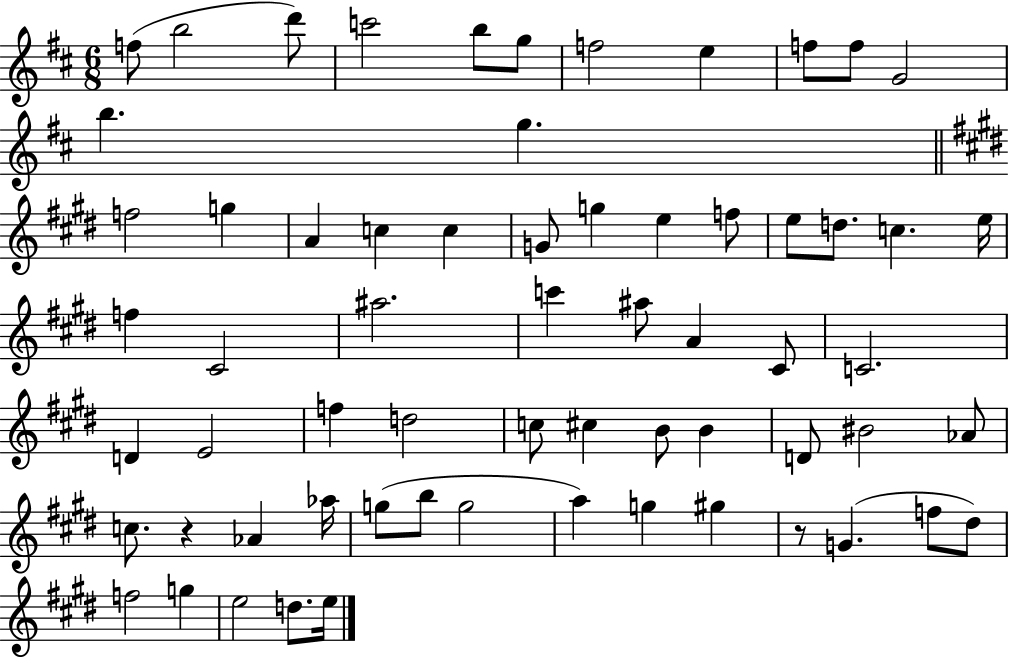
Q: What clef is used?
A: treble